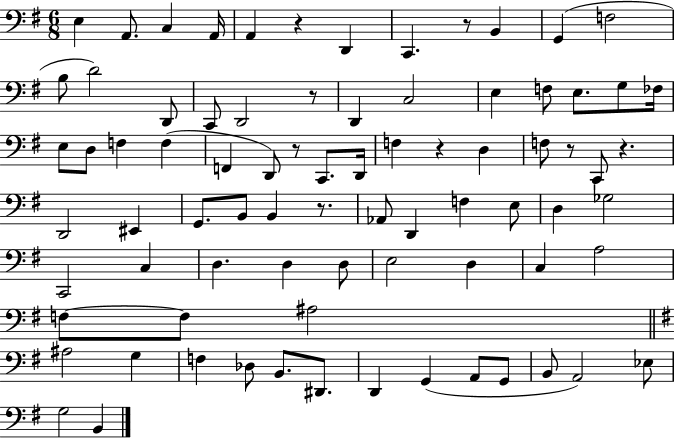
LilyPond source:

{
  \clef bass
  \numericTimeSignature
  \time 6/8
  \key g \major
  e4 a,8. c4 a,16 | a,4 r4 d,4 | c,4. r8 b,4 | g,4( f2 | \break b8 d'2) d,8 | c,8 d,2 r8 | d,4 c2 | e4 f8 e8. g8 fes16 | \break e8 d8 f4 f4( | f,4 d,8) r8 c,8. d,16 | f4 r4 d4 | f8 r8 c,8 r4. | \break d,2 eis,4 | g,8. b,8 b,4 r8. | aes,8 d,4 f4 e8 | d4 ges2 | \break c,2 c4 | d4. d4 d8 | e2 d4 | c4 a2 | \break f8~ f8 ais2 | \bar "||" \break \key e \minor ais2 g4 | f4 des8 b,8. dis,8. | d,4 g,4( a,8 g,8 | b,8 a,2) ees8 | \break g2 b,4 | \bar "|."
}